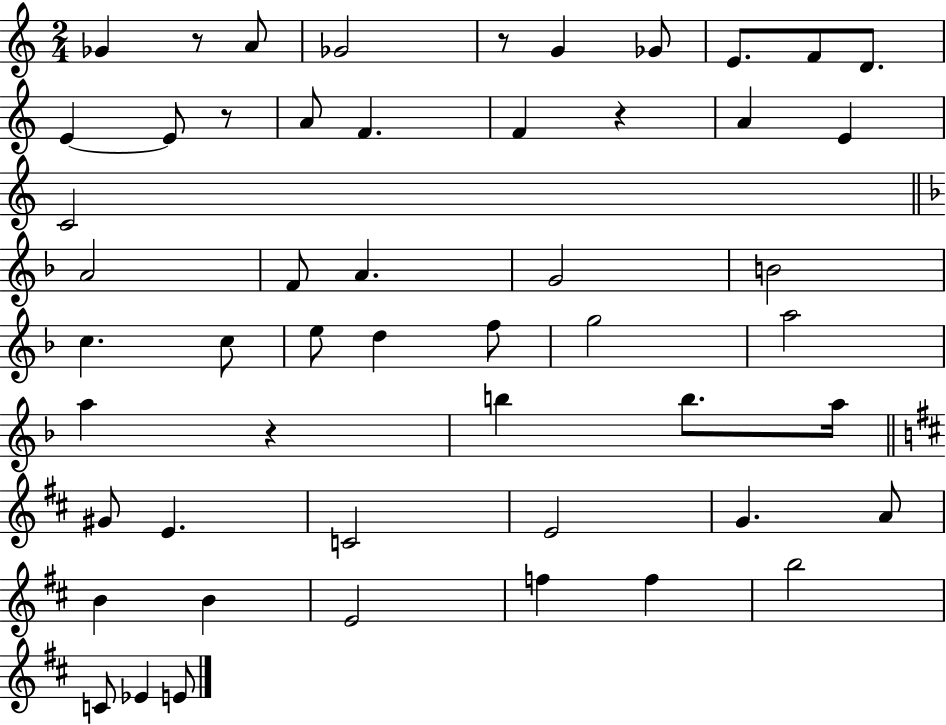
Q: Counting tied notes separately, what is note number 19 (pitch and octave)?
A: A4